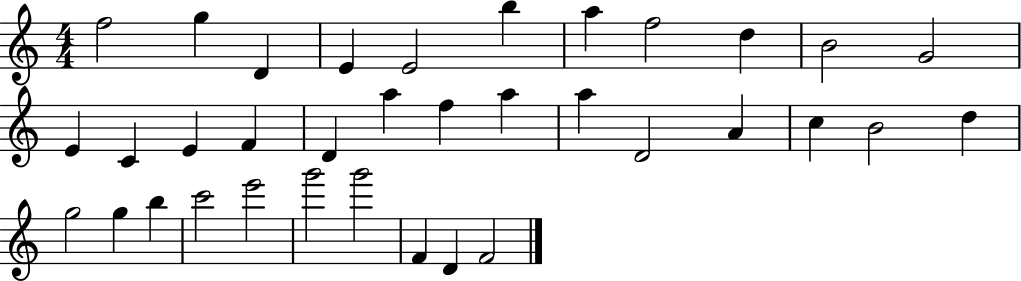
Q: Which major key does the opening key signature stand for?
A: C major